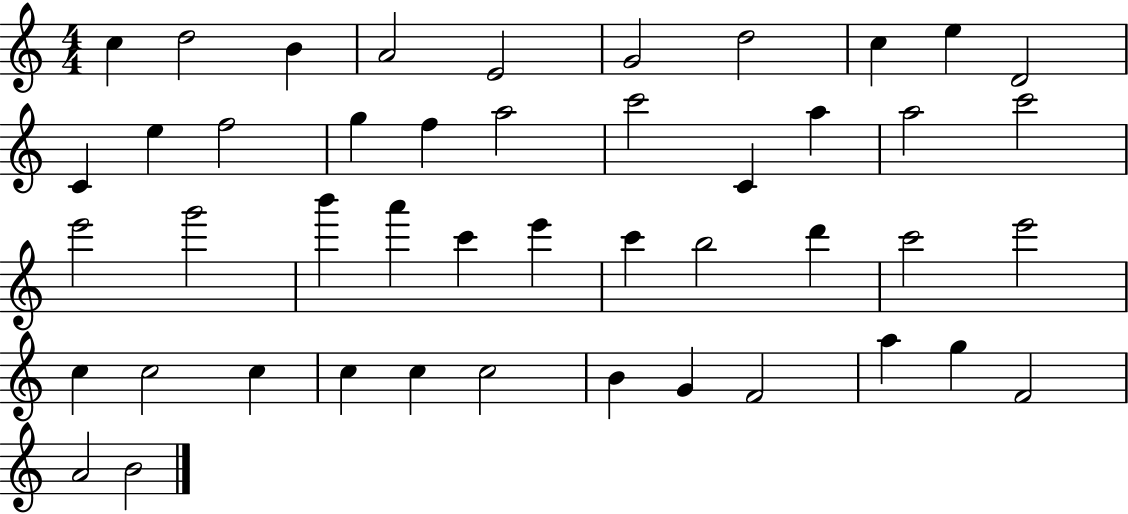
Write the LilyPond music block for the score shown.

{
  \clef treble
  \numericTimeSignature
  \time 4/4
  \key c \major
  c''4 d''2 b'4 | a'2 e'2 | g'2 d''2 | c''4 e''4 d'2 | \break c'4 e''4 f''2 | g''4 f''4 a''2 | c'''2 c'4 a''4 | a''2 c'''2 | \break e'''2 g'''2 | b'''4 a'''4 c'''4 e'''4 | c'''4 b''2 d'''4 | c'''2 e'''2 | \break c''4 c''2 c''4 | c''4 c''4 c''2 | b'4 g'4 f'2 | a''4 g''4 f'2 | \break a'2 b'2 | \bar "|."
}